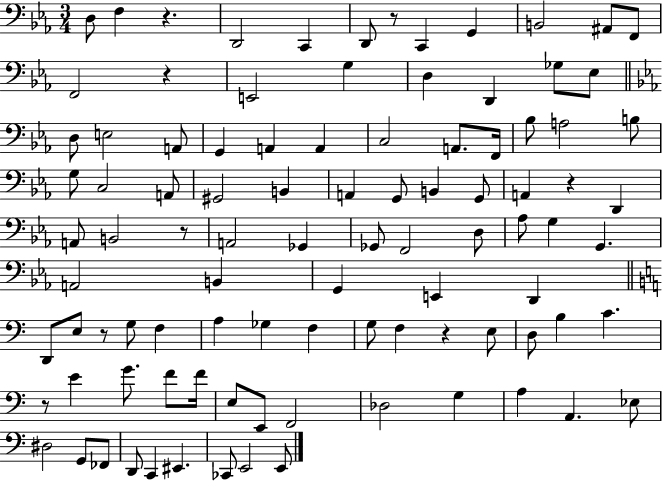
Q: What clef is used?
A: bass